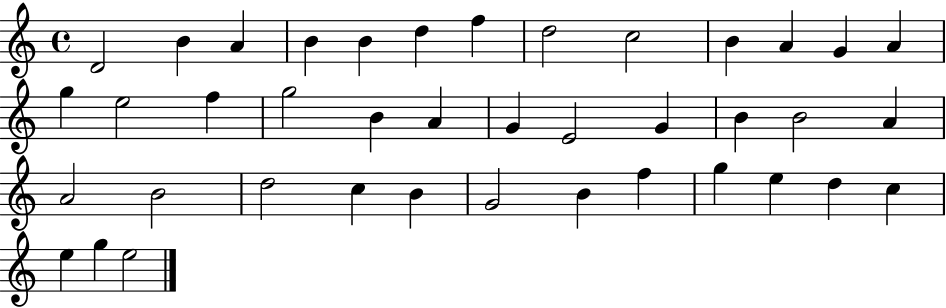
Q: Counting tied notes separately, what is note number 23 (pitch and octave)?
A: B4